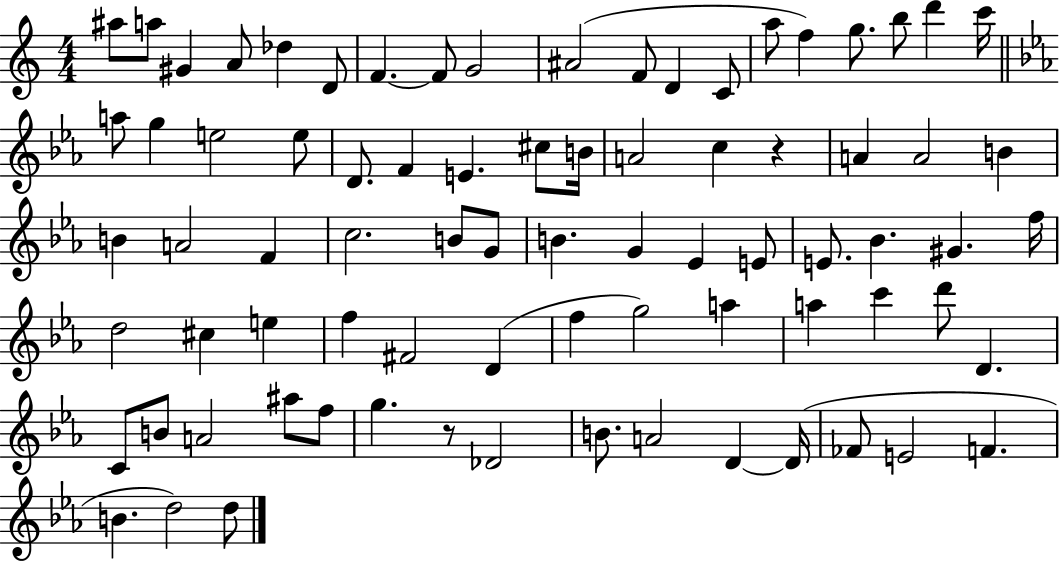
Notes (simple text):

A#5/e A5/e G#4/q A4/e Db5/q D4/e F4/q. F4/e G4/h A#4/h F4/e D4/q C4/e A5/e F5/q G5/e. B5/e D6/q C6/s A5/e G5/q E5/h E5/e D4/e. F4/q E4/q. C#5/e B4/s A4/h C5/q R/q A4/q A4/h B4/q B4/q A4/h F4/q C5/h. B4/e G4/e B4/q. G4/q Eb4/q E4/e E4/e. Bb4/q. G#4/q. F5/s D5/h C#5/q E5/q F5/q F#4/h D4/q F5/q G5/h A5/q A5/q C6/q D6/e D4/q. C4/e B4/e A4/h A#5/e F5/e G5/q. R/e Db4/h B4/e. A4/h D4/q D4/s Fb4/e E4/h F4/q. B4/q. D5/h D5/e